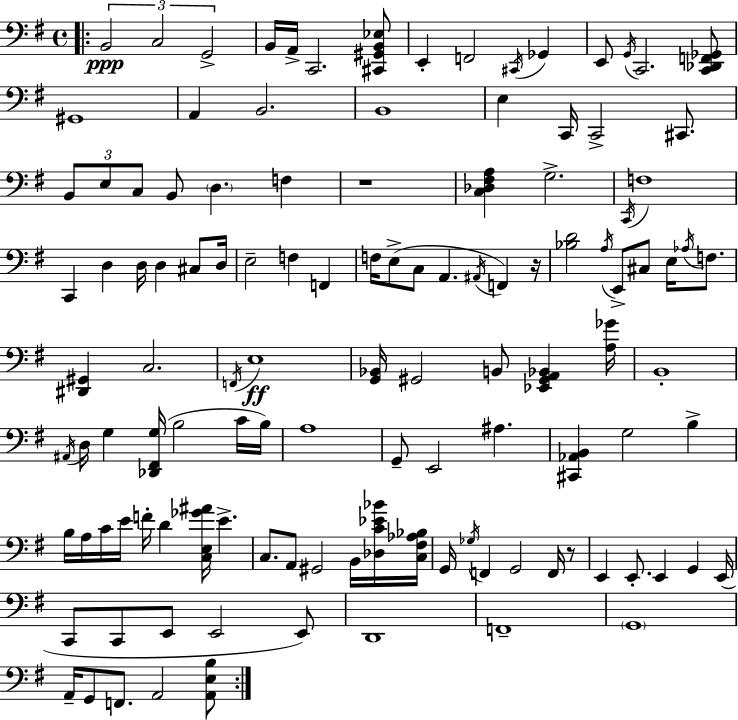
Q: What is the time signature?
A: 4/4